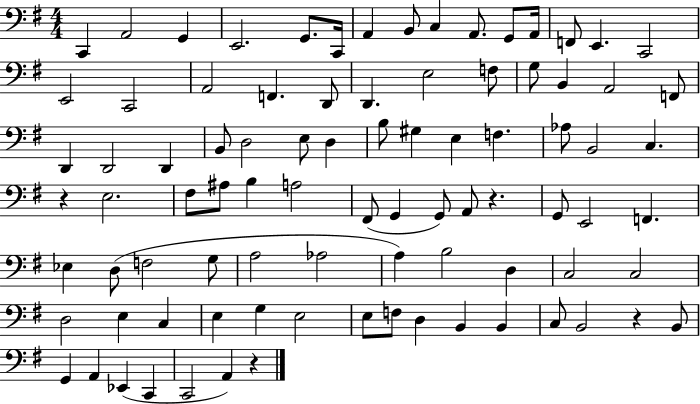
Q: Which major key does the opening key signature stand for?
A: G major